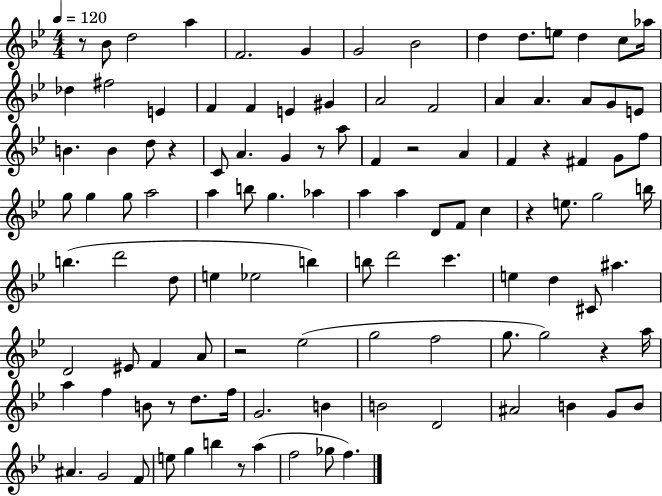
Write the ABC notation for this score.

X:1
T:
M:4/4
L:1/8
Q:1/4=120
K:Bb
z B d4 a2 | F6 G2 | G4 B4 | d2 d3/2 =e d2 c _a/2 |
_d2 ^f4 =E2 | F2 F2 =E2 ^G2 | A4 F4 | A2 A3 A G =E |
=B3 =B2 d z2 | C A3 G2 z a | F2 z4 A2 | F2 z2 ^F2 G =f |
g g2 g a4 | a2 =b g3 _a2 | a2 a2 D F c2 | z2 =e3/2 g4 =b/2 |
(=b3 d'4 d | =e2 _e4 =b2) | =b d'4 c'3 | =e2 d2 ^C ^a3 |
D4 ^E F2 A | z4 (e4 | g4 f4 | g3/2 g4) z2 a/2 |
a2 f2 =B z d3/2 f/2 | G6 =B2 | =B4 D4 | ^A4 =B2 G =B |
^A3 G4 F | =e g2 =b2 z (a2 | f4 _g f3) |]